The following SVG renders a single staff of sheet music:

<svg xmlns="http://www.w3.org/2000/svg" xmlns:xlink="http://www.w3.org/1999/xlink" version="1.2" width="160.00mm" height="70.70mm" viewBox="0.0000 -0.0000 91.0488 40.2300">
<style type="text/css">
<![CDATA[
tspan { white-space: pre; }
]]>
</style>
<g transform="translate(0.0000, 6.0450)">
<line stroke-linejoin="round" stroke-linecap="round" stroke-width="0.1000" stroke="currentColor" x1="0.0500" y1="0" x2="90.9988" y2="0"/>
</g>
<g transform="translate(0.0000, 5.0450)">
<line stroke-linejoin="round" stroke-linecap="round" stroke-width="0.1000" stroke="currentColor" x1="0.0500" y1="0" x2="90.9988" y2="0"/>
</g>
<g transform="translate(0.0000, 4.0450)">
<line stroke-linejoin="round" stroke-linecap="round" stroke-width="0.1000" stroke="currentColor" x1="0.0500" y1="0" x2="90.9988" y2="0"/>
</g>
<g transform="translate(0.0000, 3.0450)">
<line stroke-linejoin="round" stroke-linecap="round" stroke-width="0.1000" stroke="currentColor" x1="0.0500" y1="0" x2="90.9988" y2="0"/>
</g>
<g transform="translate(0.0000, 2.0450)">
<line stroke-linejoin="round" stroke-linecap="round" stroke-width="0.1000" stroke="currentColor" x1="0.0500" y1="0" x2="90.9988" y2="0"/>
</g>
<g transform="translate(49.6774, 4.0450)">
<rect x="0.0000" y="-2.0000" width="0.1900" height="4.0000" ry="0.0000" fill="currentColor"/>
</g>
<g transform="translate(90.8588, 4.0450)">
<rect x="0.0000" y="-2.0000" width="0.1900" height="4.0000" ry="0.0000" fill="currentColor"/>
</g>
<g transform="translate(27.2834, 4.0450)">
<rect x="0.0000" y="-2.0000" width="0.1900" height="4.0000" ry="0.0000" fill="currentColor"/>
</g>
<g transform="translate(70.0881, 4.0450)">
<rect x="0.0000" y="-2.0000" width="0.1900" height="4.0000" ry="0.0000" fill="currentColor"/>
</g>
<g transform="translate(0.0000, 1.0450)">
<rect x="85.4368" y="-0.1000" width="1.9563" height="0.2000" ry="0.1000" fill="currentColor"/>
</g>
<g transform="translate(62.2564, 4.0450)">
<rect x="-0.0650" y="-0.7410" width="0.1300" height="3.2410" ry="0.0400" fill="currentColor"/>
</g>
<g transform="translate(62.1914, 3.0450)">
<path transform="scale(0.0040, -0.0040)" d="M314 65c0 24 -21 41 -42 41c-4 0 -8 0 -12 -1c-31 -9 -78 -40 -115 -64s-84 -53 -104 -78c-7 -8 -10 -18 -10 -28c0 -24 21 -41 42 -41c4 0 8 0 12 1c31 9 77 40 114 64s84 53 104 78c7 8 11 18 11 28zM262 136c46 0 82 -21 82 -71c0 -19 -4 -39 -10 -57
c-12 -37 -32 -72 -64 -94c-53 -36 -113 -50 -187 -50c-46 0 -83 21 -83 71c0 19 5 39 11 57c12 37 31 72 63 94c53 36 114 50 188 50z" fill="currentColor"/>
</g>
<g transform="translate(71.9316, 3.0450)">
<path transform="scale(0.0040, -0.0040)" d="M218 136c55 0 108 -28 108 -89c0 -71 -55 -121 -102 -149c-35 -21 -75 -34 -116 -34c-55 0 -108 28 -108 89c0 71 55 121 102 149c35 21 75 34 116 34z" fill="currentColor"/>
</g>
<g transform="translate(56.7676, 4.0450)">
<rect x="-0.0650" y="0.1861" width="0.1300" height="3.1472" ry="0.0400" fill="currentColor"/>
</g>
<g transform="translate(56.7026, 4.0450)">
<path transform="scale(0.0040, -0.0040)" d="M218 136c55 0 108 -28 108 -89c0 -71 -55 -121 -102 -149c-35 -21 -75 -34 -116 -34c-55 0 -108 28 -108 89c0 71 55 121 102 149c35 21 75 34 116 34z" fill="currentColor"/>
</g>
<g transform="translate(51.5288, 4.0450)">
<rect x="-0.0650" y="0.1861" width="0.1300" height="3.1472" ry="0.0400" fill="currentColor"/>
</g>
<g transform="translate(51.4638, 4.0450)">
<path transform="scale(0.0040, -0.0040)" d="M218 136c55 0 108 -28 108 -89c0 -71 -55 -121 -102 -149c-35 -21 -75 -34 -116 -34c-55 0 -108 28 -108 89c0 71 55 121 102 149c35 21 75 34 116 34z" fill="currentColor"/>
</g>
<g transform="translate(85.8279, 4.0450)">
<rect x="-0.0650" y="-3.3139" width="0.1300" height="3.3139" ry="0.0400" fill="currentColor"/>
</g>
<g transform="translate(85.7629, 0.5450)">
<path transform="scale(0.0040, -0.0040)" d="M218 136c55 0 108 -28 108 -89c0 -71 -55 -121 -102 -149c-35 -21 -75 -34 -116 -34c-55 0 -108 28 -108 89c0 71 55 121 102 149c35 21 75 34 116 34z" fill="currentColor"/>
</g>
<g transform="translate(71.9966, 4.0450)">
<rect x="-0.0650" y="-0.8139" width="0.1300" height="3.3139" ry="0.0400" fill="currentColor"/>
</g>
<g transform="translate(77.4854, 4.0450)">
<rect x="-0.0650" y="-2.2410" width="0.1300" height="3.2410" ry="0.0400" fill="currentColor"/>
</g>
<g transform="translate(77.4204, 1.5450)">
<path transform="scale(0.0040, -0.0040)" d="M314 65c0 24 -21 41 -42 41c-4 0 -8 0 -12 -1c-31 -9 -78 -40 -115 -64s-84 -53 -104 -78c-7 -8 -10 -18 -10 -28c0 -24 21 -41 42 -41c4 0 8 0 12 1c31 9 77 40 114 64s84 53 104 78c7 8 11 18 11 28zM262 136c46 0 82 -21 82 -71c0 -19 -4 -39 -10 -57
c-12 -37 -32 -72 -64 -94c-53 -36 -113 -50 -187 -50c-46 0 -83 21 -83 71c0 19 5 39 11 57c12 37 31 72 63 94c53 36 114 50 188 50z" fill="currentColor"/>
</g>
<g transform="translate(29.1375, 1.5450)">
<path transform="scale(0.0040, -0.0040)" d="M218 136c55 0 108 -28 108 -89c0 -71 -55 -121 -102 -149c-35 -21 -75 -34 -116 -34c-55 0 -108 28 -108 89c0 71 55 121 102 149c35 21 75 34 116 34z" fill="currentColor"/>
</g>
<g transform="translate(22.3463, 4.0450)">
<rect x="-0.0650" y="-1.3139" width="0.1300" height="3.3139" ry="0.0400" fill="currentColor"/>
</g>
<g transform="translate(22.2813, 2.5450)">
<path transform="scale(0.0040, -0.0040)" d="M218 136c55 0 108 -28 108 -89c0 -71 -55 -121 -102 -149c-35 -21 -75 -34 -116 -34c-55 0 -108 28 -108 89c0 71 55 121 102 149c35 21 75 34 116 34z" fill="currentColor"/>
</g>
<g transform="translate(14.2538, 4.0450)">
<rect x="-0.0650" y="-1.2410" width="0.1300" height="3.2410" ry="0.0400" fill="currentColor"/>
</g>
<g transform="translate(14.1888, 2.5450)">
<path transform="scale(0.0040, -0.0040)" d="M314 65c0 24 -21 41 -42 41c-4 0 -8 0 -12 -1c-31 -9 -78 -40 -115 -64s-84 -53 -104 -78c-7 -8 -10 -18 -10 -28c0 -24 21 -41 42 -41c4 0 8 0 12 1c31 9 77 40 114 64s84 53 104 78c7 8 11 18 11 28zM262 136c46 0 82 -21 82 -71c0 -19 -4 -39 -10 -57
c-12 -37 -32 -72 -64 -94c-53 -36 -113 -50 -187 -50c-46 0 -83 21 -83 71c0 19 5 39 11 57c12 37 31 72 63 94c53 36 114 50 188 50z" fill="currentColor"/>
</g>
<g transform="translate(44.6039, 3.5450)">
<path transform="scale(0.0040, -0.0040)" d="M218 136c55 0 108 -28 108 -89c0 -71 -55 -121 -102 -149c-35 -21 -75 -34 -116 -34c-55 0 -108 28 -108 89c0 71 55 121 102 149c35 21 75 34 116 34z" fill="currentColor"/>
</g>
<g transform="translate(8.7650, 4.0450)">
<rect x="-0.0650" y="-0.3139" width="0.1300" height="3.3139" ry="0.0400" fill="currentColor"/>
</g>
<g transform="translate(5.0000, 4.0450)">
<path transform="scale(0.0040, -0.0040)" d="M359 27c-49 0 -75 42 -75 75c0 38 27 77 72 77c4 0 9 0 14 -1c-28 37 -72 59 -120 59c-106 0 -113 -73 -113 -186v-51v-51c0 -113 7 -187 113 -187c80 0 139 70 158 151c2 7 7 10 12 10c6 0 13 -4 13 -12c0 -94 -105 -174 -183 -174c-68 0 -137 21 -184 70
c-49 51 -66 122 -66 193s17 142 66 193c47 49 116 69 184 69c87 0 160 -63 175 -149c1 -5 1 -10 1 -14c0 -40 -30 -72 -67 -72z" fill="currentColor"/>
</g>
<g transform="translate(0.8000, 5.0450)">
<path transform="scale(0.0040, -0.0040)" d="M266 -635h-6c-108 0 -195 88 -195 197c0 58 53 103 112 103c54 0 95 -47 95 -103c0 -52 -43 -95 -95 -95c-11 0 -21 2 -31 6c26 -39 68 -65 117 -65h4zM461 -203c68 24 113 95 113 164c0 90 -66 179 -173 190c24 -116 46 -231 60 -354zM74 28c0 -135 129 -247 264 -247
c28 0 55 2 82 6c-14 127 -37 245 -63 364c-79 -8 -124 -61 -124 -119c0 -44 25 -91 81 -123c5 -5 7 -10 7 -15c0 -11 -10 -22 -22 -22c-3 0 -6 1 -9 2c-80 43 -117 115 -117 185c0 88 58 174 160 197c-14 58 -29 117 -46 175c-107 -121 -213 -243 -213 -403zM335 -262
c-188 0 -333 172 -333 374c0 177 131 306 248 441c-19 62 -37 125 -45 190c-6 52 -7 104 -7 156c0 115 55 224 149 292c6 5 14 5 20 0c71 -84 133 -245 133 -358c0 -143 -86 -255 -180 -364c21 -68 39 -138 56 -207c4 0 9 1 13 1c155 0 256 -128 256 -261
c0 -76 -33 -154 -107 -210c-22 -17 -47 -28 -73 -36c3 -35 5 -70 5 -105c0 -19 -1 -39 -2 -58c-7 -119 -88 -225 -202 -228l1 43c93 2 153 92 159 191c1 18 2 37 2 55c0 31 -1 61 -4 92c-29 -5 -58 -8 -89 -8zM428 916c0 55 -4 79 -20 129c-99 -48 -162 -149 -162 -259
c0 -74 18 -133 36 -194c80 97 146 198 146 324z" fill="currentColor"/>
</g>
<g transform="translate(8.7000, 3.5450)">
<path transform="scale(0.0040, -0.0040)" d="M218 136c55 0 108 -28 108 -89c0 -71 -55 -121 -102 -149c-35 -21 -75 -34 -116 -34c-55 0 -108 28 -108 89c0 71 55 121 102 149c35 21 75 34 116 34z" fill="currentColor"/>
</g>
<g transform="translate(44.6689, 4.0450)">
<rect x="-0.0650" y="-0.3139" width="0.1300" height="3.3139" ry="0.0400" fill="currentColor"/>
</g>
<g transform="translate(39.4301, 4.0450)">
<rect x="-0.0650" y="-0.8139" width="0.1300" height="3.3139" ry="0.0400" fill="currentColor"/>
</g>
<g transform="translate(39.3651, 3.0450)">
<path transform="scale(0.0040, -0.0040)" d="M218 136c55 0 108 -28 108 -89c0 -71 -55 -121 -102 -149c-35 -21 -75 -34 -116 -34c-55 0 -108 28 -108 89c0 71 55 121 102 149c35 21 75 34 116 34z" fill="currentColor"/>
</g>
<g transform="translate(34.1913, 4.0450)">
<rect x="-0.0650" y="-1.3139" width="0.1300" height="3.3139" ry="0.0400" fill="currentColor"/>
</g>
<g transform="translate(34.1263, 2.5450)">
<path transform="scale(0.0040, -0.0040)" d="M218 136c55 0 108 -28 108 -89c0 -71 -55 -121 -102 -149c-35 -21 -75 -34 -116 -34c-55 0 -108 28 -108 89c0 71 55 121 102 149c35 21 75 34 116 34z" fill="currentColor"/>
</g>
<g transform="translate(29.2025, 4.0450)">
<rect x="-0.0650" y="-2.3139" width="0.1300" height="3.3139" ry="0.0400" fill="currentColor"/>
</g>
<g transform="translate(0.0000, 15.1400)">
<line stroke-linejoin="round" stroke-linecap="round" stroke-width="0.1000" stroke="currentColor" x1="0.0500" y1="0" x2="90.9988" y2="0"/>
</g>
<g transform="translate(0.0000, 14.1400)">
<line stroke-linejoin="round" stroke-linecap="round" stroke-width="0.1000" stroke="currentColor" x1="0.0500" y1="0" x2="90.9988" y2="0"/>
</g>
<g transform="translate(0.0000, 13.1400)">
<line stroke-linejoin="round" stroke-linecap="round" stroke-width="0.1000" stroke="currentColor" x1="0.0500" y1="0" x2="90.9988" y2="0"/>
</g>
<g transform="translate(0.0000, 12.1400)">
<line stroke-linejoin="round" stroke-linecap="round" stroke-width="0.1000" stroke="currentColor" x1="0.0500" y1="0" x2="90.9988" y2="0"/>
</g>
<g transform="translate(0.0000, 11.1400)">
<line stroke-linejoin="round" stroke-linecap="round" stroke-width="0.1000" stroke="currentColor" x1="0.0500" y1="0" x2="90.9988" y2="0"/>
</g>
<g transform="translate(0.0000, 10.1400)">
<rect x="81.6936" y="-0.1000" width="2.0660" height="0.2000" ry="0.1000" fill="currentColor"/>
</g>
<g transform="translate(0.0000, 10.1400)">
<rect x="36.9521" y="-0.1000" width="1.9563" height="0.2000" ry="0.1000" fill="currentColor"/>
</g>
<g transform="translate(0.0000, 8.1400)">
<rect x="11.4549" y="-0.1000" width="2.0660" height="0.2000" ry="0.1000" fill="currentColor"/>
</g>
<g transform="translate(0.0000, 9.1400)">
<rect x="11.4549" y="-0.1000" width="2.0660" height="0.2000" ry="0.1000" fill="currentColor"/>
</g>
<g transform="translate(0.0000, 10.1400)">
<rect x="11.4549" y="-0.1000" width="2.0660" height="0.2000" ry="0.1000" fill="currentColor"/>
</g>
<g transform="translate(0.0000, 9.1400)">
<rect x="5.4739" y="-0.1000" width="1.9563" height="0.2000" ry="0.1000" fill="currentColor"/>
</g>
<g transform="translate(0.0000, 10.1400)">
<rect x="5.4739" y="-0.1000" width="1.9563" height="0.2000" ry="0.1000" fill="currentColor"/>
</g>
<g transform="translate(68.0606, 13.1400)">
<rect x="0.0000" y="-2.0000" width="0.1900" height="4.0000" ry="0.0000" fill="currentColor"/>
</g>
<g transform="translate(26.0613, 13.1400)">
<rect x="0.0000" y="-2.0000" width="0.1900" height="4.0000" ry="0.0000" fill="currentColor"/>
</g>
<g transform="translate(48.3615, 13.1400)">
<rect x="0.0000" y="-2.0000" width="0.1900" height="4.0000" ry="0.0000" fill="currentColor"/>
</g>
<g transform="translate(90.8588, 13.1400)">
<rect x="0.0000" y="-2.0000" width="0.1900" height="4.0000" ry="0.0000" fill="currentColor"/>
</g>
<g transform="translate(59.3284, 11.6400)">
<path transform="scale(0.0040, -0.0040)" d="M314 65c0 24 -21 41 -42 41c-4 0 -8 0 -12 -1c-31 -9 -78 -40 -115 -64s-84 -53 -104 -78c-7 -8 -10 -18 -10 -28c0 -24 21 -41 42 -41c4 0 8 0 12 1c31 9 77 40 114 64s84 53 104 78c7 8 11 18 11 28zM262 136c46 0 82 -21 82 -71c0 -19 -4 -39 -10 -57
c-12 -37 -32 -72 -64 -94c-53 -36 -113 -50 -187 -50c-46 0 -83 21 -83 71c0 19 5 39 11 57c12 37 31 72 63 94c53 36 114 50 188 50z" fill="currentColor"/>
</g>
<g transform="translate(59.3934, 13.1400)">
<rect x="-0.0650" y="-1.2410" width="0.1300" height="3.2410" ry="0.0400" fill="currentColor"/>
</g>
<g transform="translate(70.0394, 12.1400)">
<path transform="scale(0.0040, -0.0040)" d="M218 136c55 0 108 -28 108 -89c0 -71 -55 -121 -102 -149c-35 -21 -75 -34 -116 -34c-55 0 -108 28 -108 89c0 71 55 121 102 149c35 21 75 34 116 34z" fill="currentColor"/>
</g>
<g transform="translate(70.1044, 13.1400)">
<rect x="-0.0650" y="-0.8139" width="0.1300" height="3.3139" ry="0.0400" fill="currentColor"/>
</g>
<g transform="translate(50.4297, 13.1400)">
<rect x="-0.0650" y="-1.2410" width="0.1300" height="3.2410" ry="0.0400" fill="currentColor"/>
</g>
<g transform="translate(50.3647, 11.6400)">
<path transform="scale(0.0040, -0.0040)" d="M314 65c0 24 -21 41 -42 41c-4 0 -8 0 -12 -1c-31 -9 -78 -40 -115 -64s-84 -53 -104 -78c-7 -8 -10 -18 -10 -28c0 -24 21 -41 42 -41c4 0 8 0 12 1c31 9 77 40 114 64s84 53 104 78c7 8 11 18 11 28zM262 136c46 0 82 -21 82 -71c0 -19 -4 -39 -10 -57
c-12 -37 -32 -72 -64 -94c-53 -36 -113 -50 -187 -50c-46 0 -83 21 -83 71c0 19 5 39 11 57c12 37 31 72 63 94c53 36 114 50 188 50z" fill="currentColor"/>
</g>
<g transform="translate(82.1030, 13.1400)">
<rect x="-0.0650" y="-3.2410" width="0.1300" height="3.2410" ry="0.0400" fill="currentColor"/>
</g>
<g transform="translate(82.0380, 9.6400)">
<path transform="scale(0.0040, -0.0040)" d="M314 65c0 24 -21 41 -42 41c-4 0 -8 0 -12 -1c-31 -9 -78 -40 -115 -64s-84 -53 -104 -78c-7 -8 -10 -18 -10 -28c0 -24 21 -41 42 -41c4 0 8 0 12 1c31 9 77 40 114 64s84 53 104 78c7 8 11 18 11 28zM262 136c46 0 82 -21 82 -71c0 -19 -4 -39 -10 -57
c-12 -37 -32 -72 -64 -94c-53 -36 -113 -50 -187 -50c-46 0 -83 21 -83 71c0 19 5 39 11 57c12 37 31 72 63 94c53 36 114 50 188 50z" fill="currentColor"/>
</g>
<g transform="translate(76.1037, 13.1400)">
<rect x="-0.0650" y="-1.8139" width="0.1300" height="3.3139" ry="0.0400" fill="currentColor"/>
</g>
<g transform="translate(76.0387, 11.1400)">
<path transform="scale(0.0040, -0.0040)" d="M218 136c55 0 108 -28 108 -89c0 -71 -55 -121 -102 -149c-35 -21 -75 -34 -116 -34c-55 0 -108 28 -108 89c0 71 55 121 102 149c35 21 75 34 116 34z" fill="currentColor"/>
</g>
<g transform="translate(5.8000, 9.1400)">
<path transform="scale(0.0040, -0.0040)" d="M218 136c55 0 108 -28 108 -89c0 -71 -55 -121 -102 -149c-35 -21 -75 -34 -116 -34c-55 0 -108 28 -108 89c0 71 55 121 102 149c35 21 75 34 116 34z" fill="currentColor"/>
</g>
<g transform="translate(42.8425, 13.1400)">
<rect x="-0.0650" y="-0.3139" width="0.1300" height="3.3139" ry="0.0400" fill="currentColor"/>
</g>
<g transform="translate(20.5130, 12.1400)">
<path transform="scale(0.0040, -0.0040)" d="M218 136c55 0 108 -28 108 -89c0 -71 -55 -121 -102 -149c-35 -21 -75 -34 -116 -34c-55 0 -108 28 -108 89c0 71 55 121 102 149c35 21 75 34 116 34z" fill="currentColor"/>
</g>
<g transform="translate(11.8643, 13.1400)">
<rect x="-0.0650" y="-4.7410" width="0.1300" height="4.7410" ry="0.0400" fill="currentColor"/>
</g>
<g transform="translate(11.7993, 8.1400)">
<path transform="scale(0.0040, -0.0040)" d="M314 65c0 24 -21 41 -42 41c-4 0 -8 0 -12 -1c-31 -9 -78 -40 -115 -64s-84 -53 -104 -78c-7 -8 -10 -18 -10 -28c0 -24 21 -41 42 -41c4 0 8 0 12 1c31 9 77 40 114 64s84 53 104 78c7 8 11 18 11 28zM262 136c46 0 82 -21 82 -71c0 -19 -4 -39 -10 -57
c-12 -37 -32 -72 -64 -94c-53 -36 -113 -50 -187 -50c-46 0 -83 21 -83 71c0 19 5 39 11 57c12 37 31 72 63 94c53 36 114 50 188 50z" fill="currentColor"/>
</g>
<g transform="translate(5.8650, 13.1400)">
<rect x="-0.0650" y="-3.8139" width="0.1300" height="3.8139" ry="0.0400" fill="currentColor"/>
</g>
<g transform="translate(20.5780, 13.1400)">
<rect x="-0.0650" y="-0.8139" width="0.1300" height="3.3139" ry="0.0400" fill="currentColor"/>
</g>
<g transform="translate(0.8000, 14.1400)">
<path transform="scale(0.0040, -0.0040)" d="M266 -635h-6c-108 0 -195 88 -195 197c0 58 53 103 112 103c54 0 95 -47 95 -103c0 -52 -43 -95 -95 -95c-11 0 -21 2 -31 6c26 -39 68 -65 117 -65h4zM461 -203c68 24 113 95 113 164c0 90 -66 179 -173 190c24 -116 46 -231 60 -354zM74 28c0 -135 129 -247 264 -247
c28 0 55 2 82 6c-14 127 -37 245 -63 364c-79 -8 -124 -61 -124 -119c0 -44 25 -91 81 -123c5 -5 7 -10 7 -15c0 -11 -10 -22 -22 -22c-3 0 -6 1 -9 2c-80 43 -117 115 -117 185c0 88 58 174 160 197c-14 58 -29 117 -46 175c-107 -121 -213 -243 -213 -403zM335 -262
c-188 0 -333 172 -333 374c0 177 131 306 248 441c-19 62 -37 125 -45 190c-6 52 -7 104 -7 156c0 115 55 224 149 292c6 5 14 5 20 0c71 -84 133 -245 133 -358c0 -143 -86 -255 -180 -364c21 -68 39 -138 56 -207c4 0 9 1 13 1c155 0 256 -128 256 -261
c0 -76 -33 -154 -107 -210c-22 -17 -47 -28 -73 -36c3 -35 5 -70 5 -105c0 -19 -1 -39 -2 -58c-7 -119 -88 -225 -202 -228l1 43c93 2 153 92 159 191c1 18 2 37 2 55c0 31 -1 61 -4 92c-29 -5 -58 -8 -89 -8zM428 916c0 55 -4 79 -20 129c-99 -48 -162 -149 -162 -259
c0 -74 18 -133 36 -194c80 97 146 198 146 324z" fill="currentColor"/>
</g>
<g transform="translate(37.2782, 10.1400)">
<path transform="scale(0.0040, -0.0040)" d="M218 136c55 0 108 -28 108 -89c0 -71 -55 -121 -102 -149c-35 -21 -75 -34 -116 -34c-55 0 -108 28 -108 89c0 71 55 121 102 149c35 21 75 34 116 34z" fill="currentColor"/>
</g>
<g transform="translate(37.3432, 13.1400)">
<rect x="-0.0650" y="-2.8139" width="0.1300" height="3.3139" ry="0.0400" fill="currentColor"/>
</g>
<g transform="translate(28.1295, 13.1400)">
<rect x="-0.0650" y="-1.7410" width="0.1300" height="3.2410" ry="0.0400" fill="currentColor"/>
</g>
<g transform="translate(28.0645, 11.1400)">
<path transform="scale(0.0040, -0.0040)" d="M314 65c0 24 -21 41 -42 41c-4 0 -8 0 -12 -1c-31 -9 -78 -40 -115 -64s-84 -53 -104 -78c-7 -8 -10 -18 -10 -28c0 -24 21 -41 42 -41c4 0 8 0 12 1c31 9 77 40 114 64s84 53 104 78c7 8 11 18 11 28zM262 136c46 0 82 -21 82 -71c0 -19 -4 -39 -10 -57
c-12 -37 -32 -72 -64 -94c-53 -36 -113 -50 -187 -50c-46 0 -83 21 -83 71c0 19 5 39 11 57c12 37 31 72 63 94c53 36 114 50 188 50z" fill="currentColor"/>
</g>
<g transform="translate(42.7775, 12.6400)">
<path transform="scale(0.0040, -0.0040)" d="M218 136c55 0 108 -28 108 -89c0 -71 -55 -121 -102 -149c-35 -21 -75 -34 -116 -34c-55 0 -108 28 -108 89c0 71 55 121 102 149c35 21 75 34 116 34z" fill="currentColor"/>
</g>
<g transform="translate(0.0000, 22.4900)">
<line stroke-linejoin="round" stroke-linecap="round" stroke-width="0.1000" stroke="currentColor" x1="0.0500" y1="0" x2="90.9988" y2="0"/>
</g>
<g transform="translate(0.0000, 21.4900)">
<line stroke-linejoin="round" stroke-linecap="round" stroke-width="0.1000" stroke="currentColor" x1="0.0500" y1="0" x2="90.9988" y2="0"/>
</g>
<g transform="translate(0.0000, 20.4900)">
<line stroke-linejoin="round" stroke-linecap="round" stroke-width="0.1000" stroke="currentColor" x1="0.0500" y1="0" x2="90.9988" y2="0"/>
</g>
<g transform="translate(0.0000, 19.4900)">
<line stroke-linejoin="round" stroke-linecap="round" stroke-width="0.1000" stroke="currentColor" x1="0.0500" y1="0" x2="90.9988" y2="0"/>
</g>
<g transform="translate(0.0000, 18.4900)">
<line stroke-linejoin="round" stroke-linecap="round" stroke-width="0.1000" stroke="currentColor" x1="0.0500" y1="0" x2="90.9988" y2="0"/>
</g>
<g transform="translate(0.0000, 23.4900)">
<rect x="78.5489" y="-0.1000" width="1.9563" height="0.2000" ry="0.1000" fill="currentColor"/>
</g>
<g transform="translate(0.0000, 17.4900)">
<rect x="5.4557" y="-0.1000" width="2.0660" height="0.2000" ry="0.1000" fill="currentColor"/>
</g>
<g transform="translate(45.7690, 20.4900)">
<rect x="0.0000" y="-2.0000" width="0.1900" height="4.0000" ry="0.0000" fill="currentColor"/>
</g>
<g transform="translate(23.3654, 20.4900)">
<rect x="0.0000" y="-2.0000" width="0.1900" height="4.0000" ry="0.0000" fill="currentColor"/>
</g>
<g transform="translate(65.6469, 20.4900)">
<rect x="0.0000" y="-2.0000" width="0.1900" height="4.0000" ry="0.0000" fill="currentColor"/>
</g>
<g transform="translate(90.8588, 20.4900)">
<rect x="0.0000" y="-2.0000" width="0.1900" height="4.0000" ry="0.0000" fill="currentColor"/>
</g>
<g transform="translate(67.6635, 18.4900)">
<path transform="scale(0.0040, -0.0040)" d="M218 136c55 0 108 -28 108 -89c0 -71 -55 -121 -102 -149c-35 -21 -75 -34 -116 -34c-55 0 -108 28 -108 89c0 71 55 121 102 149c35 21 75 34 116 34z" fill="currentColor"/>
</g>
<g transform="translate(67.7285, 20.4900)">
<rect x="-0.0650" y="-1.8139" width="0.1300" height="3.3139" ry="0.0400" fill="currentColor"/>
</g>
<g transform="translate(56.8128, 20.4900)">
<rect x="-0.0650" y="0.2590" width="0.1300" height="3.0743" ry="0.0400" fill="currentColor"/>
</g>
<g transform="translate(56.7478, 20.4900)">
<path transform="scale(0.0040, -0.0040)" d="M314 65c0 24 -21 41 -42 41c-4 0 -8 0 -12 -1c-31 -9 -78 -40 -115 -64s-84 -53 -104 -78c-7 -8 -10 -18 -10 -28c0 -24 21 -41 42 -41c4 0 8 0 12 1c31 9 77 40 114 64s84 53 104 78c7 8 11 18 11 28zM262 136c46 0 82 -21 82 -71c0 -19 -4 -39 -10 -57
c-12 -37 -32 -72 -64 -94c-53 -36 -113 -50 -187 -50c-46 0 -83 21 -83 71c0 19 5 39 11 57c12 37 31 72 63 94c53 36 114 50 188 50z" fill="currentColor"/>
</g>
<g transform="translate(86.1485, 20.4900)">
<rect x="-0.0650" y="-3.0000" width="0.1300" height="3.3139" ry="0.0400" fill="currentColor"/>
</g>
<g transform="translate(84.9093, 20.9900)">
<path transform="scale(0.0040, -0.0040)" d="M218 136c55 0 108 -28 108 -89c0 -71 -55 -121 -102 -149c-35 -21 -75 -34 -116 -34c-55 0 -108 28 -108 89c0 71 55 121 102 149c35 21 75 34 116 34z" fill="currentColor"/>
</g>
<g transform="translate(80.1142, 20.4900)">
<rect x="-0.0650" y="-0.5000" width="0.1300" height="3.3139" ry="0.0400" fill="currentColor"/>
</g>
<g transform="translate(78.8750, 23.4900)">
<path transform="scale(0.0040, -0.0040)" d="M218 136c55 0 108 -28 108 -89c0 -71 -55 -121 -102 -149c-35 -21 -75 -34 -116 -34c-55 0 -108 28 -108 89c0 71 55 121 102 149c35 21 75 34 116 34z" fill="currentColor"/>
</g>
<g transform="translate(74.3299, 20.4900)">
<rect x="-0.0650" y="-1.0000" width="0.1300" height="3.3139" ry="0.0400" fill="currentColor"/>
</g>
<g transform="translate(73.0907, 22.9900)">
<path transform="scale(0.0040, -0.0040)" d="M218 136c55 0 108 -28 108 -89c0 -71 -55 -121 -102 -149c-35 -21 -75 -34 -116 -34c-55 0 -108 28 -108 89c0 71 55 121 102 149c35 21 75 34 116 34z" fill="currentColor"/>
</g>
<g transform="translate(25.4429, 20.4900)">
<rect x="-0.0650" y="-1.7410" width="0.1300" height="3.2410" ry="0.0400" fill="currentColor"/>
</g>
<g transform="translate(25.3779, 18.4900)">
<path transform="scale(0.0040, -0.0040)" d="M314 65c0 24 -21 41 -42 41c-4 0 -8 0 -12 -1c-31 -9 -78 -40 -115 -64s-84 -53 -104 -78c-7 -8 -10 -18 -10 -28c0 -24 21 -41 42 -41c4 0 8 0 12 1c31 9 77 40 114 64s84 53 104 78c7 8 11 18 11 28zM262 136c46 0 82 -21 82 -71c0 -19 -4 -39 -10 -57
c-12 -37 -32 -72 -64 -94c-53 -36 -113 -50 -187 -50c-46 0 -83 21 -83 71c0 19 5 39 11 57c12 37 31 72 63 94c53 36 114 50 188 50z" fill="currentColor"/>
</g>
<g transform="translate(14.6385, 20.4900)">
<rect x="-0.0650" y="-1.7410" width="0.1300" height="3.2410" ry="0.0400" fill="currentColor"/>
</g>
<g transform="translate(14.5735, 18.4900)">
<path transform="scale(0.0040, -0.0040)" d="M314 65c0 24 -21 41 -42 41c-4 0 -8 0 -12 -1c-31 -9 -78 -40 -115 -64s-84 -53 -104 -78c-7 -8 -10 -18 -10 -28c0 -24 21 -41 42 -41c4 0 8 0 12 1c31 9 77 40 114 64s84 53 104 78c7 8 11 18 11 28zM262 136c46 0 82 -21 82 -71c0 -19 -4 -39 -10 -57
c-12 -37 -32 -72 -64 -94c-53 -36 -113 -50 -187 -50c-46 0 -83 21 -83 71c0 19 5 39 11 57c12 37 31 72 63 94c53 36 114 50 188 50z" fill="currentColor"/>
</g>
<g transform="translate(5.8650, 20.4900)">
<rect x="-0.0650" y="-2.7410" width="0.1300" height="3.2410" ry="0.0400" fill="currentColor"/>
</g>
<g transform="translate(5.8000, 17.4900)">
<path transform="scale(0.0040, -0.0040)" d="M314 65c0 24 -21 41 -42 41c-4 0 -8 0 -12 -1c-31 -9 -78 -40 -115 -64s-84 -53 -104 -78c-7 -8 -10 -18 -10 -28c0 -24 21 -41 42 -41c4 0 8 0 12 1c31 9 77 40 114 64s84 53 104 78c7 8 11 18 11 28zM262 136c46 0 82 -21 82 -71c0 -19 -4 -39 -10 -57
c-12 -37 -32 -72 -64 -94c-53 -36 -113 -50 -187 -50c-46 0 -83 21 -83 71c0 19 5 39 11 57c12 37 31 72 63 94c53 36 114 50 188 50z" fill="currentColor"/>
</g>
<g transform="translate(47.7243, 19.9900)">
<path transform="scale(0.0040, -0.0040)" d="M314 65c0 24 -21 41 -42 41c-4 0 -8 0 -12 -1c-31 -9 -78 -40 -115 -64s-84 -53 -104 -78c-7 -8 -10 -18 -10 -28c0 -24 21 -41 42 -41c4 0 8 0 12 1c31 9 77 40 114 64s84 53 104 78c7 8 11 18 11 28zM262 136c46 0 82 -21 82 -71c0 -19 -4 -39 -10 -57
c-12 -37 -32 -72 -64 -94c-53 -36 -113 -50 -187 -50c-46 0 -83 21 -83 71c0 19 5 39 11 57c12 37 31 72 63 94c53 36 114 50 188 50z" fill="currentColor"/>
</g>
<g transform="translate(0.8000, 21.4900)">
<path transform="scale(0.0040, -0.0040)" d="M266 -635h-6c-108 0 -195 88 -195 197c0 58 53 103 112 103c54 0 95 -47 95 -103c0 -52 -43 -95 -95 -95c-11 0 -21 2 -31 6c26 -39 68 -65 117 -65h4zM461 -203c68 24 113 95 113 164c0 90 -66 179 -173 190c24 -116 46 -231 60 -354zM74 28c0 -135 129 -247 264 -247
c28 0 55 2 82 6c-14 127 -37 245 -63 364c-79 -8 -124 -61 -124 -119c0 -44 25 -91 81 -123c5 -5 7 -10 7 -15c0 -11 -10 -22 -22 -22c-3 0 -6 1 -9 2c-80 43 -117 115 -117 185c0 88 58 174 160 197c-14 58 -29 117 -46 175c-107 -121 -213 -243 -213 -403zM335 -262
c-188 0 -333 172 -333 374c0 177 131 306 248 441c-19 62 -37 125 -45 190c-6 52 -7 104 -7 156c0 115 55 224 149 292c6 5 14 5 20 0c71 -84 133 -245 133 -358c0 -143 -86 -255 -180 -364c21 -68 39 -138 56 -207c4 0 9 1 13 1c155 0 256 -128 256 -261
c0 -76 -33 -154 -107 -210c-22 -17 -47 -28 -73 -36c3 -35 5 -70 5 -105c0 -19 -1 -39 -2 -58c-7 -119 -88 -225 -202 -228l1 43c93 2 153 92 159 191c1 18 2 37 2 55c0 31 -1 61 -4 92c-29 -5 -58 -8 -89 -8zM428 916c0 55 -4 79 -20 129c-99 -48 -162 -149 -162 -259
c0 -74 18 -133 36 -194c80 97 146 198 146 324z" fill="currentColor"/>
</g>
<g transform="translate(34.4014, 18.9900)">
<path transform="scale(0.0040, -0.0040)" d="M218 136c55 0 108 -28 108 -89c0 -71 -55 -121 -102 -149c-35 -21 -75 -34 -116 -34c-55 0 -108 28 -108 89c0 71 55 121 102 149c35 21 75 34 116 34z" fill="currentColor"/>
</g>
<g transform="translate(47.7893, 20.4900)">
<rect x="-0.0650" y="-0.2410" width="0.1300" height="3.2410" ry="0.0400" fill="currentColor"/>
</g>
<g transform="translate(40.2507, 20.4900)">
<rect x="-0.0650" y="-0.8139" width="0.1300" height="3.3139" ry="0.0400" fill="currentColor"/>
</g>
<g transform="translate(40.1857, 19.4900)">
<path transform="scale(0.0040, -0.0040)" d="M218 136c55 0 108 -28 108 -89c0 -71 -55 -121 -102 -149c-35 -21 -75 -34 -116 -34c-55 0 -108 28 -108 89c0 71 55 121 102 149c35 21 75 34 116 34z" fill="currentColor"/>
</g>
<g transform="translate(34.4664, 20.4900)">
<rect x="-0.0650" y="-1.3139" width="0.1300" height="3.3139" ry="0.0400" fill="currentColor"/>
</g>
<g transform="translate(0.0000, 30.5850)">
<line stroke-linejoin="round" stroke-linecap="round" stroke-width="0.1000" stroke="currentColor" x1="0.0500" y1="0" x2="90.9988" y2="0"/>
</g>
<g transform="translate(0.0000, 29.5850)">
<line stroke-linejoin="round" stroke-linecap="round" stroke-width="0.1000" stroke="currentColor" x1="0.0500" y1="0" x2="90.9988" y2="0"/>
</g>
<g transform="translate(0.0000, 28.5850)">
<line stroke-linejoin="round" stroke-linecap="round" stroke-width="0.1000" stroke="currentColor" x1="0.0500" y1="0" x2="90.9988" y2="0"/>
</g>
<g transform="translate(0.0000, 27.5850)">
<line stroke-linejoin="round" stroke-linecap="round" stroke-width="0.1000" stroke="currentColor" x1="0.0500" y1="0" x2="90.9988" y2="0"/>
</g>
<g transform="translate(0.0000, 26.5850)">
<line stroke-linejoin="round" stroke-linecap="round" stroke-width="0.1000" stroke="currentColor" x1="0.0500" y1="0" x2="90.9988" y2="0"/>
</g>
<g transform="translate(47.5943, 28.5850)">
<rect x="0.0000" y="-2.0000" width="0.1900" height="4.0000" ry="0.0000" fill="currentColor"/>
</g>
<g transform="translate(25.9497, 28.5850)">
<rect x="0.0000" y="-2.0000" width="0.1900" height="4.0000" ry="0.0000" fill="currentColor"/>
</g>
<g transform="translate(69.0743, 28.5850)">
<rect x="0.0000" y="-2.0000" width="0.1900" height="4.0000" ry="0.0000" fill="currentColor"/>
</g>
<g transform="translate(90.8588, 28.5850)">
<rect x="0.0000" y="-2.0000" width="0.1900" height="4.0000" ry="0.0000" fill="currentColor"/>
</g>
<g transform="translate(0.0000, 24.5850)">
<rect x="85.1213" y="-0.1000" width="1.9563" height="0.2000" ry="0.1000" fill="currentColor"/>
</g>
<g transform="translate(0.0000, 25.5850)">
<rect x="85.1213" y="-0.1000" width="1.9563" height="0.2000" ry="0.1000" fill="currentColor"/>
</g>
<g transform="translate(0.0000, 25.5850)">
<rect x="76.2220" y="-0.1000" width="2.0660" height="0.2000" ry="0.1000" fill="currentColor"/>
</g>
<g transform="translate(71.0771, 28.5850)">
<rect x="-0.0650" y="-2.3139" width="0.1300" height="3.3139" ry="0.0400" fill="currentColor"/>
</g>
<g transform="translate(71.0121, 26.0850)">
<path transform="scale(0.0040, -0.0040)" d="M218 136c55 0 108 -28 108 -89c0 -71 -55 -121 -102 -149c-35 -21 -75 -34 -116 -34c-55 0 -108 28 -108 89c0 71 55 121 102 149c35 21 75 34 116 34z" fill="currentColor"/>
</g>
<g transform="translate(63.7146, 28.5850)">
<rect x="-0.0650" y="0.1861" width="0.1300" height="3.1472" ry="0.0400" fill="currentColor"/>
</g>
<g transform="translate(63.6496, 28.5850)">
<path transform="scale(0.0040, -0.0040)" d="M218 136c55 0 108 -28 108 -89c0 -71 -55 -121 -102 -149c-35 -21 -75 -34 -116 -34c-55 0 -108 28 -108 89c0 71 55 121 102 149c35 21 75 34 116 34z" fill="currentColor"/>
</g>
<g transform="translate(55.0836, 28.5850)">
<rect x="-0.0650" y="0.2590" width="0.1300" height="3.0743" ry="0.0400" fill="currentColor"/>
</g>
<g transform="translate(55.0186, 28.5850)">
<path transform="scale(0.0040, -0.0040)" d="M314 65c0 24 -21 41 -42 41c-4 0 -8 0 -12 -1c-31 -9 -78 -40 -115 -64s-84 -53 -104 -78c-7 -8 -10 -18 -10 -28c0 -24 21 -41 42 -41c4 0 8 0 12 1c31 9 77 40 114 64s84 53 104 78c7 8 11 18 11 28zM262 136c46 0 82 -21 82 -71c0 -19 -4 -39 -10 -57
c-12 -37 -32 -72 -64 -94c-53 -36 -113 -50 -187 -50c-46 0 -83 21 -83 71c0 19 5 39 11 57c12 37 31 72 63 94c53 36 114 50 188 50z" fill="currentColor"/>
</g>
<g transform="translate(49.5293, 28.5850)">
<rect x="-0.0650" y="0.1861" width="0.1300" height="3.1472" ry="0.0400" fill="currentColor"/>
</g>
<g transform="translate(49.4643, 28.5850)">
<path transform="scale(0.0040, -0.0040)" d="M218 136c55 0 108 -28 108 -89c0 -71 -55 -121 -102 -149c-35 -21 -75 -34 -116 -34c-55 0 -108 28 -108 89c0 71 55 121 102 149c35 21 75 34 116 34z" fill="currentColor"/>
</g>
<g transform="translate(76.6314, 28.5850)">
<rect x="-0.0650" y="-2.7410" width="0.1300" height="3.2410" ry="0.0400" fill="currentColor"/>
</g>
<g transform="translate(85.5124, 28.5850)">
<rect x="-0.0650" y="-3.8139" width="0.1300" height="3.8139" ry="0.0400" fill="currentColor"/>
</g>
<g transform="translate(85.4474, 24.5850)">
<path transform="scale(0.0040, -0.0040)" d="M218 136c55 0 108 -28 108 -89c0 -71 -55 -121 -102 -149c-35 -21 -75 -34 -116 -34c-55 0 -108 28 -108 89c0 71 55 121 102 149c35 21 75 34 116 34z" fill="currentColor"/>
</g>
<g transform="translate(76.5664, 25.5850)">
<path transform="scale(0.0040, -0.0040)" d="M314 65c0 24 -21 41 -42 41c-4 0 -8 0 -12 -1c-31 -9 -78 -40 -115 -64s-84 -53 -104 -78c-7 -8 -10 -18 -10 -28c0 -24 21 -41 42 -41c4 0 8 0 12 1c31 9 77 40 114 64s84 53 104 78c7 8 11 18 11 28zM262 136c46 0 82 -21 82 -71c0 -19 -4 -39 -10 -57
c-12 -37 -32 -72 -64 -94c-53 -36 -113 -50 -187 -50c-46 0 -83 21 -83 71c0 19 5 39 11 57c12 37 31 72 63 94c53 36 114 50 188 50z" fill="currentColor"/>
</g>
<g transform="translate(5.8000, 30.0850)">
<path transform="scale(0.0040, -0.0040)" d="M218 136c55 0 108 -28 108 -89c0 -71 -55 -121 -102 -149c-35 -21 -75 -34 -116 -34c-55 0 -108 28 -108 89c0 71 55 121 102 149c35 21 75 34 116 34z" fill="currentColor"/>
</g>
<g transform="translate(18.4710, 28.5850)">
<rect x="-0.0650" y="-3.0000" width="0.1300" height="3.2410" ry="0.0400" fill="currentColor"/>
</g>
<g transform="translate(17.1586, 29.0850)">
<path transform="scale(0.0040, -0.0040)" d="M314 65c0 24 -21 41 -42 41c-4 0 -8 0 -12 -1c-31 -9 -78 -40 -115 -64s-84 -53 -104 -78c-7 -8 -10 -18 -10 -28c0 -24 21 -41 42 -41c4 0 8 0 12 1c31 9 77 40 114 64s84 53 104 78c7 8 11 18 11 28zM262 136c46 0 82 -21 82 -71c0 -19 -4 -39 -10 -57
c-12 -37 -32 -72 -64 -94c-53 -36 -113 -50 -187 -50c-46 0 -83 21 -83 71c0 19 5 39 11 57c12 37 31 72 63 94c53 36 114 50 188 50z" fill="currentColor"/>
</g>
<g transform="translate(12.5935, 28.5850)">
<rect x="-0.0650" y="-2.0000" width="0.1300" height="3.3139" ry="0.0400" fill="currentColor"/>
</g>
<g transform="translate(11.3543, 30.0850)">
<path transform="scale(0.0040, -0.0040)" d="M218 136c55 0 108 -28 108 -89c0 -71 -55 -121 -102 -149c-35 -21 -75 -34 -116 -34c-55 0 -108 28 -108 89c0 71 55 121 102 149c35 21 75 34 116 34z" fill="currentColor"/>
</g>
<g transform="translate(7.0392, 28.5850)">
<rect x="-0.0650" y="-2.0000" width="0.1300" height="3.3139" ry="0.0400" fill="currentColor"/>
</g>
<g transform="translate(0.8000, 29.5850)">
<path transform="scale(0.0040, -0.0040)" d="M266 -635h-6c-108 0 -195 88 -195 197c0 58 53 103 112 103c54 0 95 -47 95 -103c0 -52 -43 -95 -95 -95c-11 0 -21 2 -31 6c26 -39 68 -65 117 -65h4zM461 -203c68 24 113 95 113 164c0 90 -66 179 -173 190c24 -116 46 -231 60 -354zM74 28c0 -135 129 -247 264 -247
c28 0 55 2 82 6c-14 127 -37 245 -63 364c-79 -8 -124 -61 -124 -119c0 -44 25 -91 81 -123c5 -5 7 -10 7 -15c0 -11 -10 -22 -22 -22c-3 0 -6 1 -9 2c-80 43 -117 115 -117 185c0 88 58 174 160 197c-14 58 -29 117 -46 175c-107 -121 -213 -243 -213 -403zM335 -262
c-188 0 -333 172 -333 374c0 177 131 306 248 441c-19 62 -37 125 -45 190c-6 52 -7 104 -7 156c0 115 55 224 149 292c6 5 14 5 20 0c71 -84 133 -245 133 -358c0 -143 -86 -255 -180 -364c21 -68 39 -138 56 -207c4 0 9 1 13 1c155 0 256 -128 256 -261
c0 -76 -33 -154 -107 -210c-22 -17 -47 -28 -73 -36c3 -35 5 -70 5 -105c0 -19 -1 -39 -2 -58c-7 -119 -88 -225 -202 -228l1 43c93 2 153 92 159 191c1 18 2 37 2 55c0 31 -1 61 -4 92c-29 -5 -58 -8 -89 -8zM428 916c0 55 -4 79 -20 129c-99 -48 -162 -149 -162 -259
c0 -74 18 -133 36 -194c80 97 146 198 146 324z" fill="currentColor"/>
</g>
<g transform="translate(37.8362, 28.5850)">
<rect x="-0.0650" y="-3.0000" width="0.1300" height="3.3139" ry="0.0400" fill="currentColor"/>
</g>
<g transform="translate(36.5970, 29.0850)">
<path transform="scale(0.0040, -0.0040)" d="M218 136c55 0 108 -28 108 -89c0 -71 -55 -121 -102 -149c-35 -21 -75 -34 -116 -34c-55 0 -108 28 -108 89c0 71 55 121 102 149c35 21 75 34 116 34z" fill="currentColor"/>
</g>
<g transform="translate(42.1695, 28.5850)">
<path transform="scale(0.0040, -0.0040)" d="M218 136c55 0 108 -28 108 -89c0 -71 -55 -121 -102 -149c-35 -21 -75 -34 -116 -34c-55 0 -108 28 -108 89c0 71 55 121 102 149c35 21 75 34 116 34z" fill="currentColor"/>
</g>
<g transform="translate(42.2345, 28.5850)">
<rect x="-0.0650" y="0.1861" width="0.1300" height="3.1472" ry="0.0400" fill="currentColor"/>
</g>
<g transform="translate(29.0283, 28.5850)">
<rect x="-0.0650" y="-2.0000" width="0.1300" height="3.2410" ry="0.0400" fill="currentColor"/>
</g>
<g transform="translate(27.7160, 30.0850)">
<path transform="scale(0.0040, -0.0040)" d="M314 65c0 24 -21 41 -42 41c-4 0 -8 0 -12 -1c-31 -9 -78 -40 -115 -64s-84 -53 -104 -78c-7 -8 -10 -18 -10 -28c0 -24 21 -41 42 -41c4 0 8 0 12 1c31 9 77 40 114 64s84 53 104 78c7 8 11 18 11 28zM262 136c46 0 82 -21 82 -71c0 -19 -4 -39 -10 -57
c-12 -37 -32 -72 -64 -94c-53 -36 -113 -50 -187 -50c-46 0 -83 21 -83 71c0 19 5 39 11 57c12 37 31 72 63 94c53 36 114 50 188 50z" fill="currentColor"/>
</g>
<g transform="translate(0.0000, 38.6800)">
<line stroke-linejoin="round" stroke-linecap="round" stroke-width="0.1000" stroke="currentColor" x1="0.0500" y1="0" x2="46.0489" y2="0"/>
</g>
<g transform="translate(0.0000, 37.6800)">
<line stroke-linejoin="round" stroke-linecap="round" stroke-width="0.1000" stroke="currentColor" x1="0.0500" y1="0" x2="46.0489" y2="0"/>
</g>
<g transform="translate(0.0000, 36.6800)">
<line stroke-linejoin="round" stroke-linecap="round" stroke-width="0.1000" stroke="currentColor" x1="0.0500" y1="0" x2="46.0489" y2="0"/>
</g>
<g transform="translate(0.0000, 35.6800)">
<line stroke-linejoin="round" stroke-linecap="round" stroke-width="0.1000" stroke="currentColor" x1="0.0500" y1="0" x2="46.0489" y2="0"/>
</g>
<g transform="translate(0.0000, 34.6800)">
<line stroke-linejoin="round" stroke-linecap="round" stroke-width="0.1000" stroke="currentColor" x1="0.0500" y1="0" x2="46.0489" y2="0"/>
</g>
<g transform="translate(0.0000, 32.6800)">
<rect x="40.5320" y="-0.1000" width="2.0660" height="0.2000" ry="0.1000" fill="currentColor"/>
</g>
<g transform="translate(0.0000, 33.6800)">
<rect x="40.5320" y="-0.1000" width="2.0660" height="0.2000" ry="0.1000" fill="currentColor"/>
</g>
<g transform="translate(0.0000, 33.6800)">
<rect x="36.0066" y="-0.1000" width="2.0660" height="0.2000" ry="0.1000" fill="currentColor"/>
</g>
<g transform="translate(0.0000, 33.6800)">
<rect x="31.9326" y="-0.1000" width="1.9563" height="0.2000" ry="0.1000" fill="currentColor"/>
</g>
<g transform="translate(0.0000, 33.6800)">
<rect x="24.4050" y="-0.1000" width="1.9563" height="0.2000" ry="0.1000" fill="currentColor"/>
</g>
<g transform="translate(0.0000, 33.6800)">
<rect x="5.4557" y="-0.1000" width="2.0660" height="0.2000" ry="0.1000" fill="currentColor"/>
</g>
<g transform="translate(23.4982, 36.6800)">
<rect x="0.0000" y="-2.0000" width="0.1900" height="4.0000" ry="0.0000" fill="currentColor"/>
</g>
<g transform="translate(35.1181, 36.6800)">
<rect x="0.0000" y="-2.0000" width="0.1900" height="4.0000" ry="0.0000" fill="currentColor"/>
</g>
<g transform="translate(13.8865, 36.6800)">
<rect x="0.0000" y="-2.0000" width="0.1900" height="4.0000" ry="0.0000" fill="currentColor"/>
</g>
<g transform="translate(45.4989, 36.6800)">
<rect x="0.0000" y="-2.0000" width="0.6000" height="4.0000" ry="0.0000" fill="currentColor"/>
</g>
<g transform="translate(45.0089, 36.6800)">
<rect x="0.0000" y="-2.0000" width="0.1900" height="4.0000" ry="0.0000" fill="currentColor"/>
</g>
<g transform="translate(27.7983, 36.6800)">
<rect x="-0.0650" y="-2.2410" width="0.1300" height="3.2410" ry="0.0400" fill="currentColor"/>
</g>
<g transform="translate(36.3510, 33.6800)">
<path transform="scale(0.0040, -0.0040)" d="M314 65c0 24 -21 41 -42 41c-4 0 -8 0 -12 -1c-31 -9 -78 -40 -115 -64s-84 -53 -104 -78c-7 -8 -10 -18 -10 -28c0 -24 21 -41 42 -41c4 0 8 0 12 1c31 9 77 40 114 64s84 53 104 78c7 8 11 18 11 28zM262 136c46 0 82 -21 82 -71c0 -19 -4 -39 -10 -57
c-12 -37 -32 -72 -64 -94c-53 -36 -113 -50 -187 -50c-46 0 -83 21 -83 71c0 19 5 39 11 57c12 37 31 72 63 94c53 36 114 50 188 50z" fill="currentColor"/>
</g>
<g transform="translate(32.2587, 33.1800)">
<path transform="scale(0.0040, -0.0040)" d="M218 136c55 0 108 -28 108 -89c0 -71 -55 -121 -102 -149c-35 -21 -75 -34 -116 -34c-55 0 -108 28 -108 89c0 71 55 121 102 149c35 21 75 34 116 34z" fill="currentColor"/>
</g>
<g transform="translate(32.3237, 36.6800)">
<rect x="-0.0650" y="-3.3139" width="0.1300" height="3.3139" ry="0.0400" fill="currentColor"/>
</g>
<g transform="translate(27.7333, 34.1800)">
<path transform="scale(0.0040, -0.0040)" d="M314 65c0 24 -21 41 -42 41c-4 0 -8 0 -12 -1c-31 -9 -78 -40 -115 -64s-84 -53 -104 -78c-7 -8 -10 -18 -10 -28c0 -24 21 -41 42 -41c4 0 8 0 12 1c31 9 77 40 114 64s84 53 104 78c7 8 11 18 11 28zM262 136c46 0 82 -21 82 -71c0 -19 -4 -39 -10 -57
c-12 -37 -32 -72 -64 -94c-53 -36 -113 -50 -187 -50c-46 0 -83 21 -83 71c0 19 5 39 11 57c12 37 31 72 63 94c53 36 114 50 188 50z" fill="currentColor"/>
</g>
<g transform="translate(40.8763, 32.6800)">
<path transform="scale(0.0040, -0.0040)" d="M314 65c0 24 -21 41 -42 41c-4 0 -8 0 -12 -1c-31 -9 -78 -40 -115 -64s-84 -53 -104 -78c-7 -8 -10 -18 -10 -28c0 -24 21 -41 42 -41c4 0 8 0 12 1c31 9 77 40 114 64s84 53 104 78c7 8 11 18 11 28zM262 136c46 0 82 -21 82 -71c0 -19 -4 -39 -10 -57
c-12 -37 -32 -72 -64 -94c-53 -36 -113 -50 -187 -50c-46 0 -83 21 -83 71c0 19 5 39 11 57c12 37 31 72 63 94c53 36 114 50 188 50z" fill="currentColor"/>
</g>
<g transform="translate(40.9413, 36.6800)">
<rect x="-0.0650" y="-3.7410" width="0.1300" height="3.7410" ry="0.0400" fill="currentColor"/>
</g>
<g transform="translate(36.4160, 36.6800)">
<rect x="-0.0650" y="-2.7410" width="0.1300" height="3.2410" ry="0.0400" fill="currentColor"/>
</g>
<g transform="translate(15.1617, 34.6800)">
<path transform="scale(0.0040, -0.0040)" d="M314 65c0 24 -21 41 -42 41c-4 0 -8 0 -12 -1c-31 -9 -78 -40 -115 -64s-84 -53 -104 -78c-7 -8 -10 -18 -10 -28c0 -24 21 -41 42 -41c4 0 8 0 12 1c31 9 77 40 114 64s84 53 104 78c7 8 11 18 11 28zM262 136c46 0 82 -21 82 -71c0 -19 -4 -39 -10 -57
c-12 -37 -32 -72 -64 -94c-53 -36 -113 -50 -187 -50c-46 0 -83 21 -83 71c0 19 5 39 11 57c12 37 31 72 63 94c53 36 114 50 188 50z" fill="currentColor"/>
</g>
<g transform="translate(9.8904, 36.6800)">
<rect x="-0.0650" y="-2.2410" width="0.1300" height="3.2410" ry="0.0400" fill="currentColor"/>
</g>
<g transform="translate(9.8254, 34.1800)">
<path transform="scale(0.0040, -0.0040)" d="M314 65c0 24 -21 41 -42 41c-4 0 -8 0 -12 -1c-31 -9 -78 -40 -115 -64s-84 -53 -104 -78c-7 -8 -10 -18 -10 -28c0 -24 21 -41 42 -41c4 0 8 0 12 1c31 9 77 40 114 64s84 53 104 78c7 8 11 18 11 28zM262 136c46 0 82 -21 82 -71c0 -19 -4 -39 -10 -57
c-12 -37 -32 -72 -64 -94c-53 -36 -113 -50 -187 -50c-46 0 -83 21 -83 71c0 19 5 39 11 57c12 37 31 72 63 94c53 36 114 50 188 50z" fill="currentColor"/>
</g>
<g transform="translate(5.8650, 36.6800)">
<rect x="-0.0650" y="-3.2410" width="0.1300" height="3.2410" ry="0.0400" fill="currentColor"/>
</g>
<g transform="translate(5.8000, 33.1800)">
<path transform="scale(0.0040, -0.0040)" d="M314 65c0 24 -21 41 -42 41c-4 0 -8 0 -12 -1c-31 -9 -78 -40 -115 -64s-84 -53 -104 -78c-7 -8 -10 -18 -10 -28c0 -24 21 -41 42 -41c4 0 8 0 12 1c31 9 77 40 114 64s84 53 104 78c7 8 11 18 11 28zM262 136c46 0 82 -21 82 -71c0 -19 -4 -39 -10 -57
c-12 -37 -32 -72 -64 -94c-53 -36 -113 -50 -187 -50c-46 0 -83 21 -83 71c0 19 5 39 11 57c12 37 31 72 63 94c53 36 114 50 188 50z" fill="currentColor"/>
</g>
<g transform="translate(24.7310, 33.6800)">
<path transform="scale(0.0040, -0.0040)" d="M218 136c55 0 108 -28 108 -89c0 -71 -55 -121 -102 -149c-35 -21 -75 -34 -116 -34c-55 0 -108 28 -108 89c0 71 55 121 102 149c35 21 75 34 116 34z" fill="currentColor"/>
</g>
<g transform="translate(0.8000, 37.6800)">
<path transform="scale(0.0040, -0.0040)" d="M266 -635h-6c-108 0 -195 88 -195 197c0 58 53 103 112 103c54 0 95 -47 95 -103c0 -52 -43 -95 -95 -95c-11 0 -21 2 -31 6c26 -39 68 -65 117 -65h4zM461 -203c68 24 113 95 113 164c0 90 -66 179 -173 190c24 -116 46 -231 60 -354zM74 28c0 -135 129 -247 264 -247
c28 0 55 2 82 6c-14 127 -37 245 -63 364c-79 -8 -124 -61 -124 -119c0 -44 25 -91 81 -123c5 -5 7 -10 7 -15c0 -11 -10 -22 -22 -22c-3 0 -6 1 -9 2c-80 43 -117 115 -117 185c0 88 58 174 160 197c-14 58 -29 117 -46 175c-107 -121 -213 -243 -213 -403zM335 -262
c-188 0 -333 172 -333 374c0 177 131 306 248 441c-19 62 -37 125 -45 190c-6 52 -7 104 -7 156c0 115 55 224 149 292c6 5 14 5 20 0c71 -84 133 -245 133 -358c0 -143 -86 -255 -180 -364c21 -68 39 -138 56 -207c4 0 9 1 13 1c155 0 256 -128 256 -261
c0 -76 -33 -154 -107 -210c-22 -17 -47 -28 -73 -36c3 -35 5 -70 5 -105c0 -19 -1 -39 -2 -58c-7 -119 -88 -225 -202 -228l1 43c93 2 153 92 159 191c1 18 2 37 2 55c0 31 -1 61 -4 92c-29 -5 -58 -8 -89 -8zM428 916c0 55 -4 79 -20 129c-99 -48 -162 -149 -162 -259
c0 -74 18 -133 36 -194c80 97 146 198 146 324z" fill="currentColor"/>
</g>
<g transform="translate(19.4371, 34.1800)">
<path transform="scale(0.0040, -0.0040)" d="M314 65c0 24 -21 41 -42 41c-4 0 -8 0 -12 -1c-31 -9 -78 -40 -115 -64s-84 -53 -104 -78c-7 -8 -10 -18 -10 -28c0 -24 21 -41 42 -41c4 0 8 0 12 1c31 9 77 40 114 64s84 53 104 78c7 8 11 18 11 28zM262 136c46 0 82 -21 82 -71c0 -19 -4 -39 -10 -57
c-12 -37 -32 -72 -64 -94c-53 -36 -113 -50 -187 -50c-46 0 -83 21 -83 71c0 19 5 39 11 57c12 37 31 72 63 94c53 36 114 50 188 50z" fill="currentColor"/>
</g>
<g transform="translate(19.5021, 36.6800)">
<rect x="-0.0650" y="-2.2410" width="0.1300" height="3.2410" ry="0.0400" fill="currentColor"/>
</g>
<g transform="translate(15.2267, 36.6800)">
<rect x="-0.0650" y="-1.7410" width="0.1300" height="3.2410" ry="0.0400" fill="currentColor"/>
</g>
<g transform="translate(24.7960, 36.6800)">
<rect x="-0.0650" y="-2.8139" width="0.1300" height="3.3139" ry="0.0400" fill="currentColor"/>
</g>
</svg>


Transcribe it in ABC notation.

X:1
T:
M:C
L:1/8
K:C
c2 e4 e2 | g2 e2 d2 c2 | B2 B2 d4 | d2 g4 b2 |
c'2 e'4 d2 | f4 a2 c2 | e4 e4 | d2 f2 b4 |
a4 f4 | f4 e2 d2 | c4 B4 | f2 D2 C2 A2 |
F2 F2 A4 | F4 A2 B2 | B2 B4 B2 | g2 a4 c'2 |
b4 g4 | f4 g4 | a2 g4 b2 | a4 c'4 |]